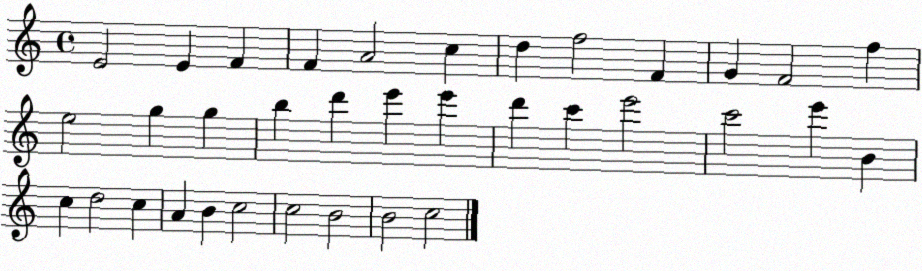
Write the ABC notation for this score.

X:1
T:
M:C
L:1/8
K:C
E4 E2 F2 | F2 A4 c2 | d2 f4 F2 | G2 F4 f2 |
e4 g2 g2 | b2 d'2 e'2 e'2 | d'2 c'2 e'4 | c'4 e'2 B2 |
c2 d4 c2 | A2 B2 c4 | c4 B4 | B4 c4 |]